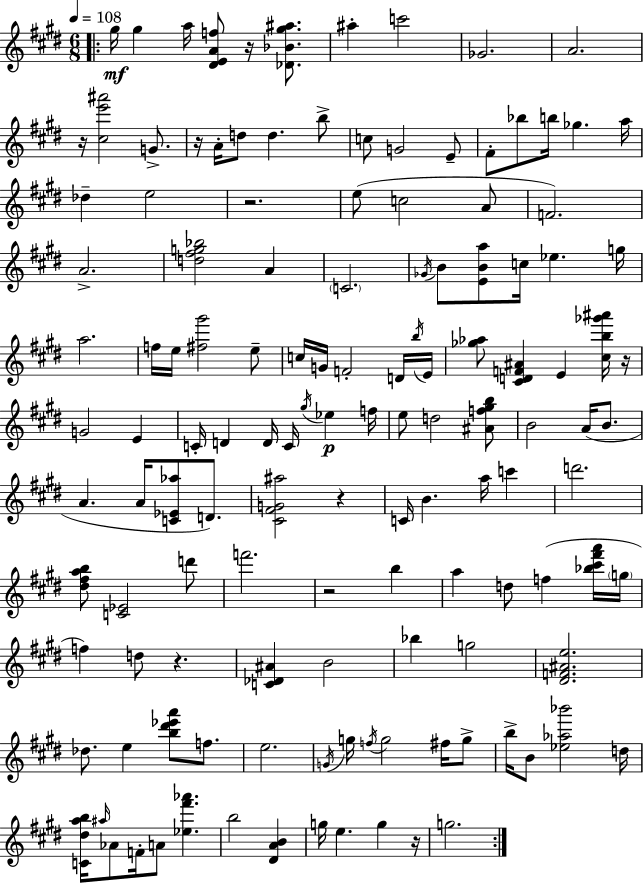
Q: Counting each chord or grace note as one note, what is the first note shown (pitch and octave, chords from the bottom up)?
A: G#5